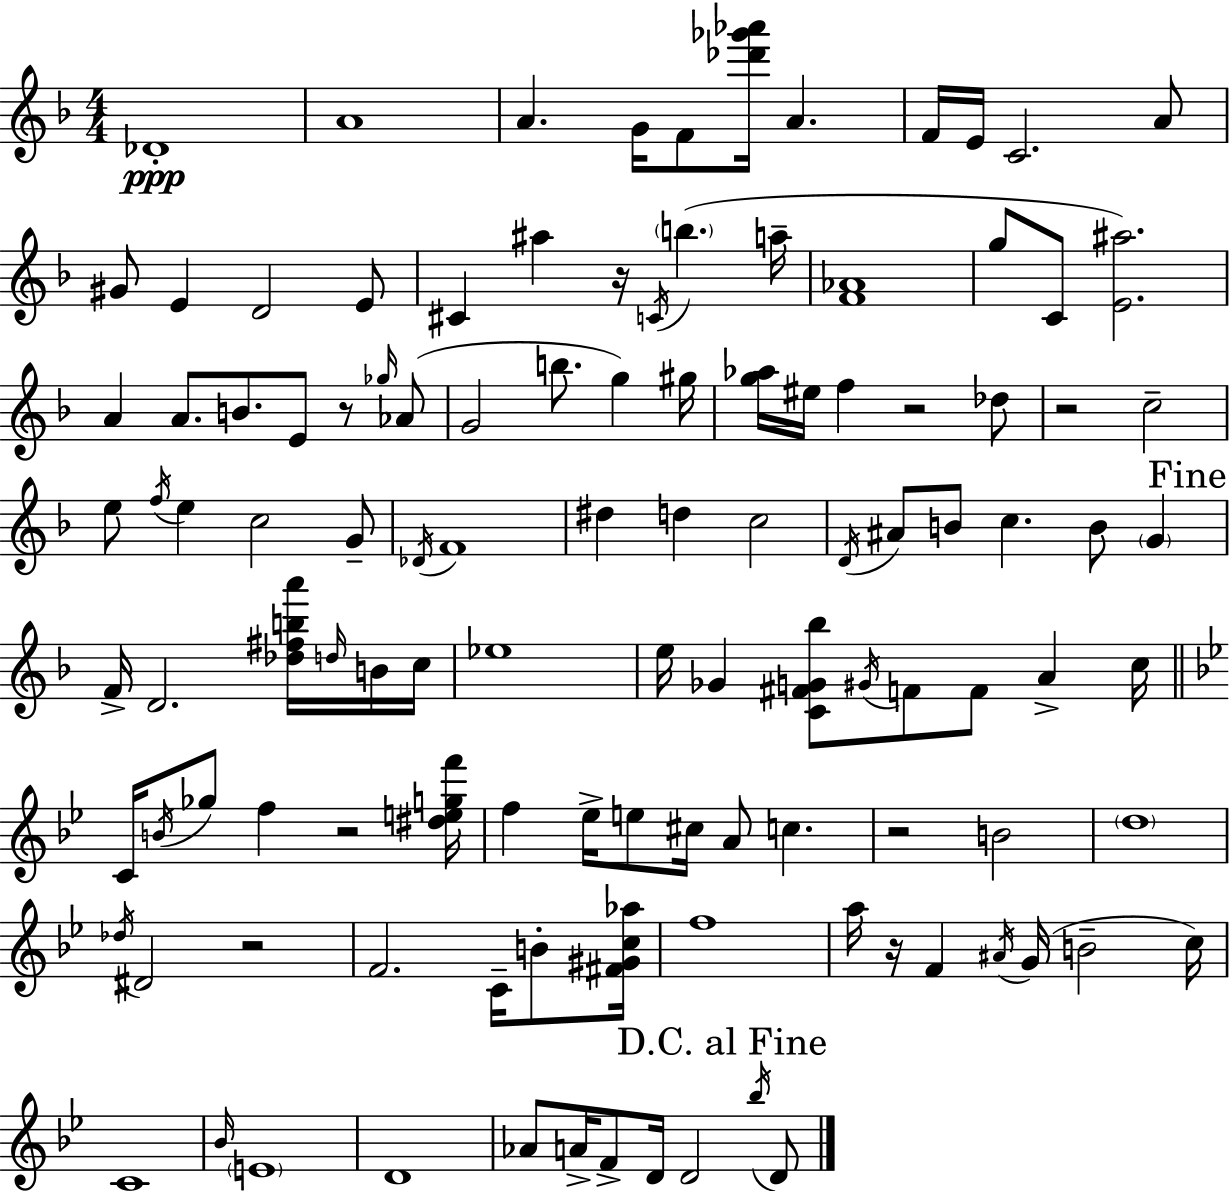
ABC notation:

X:1
T:
M:4/4
L:1/8
K:F
!ppp!._D8 | A8 | A3 G/2 F [_d'_g'_a']/2 =A3 | F/2 E/2 C6 A |
^G E2 D4 E | ^C2 ^a2 z/2 {/=C/2} (=b3 !tenuto!=a/2 | [F_A]8 | g C [E^a]6) |
A2 A3/2 =B3/2 E z {_g/2} (_A | G4 =b3/2 g2) ^g/2 | [g_a]/2 ^e/2 f2 z4 _d | z4 !tenuto!c4 |
e {/f/2} e2 c4 !tenuto!G | {/_D/2} F8 | ^d2 =d2 c4 | {/D/2} ^A =B c3 =B G2 "^Fine"|
!accent!F/2 D6 [_d^f=ba']/2 {=d/2} =B/2 c/2 | _e8 | e/2 _G2 [C^F=Gb] {/^G/2} =F =F !accent!A2 c/2 ||
K:Gm
C/2 {/=B/2} _g f2 z4 [^d=e=gf']/2 | f2 !accent!e/2 =e ^c/2 A =c3 | z4 =B4 | d8 |
{/_d/2} ^D4 z4 | F6 !tenuto!C/2 .=B [^F^Gc_a]/2 | f8 | a/2 z/2 F2 {/^A/2} (G/2 !tenuto!=B4 c/2) |
C8 | {B/2} =E8 | D8 | _A !accent!=A/2 !accent!F D/2 D4 {/b/2} D "^D.C. al Fine"|]